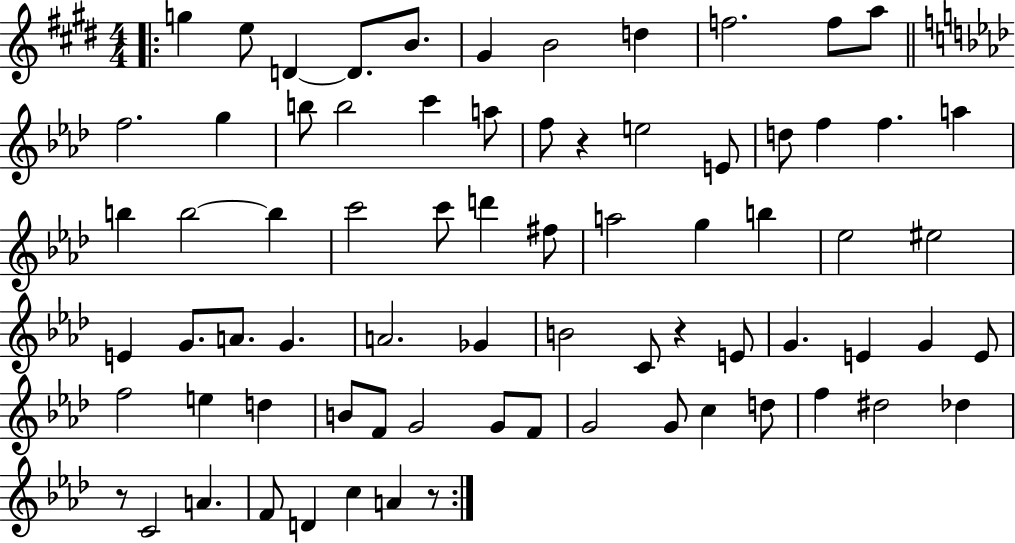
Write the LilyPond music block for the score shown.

{
  \clef treble
  \numericTimeSignature
  \time 4/4
  \key e \major
  \repeat volta 2 { \bar ".|:" g''4 e''8 d'4~ d'8. b'8. | gis'4 b'2 d''4 | f''2. f''8 a''8 | \bar "||" \break \key f \minor f''2. g''4 | b''8 b''2 c'''4 a''8 | f''8 r4 e''2 e'8 | d''8 f''4 f''4. a''4 | \break b''4 b''2~ b''4 | c'''2 c'''8 d'''4 fis''8 | a''2 g''4 b''4 | ees''2 eis''2 | \break e'4 g'8. a'8. g'4. | a'2. ges'4 | b'2 c'8 r4 e'8 | g'4. e'4 g'4 e'8 | \break f''2 e''4 d''4 | b'8 f'8 g'2 g'8 f'8 | g'2 g'8 c''4 d''8 | f''4 dis''2 des''4 | \break r8 c'2 a'4. | f'8 d'4 c''4 a'4 r8 | }
}